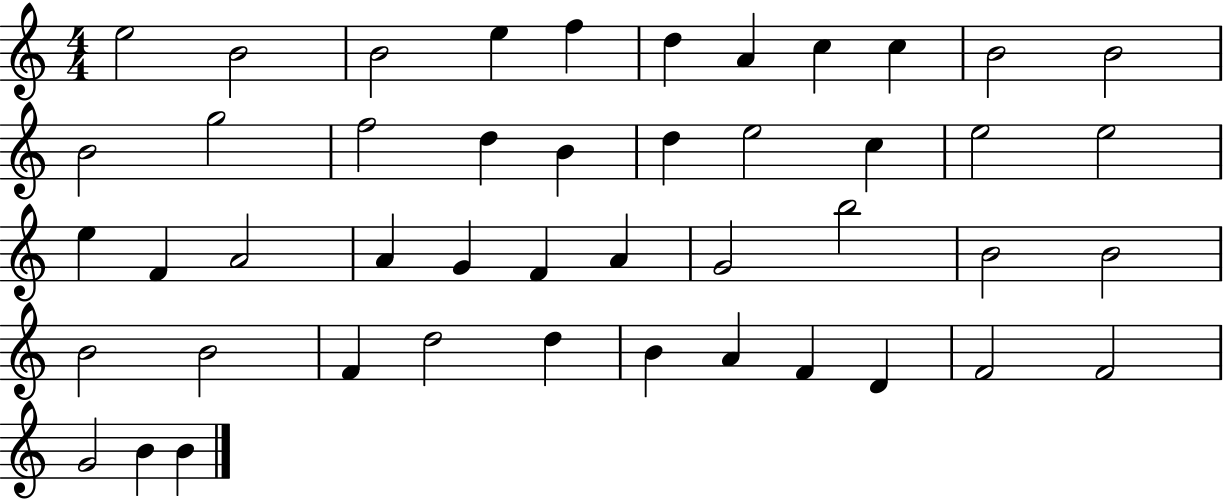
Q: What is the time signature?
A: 4/4